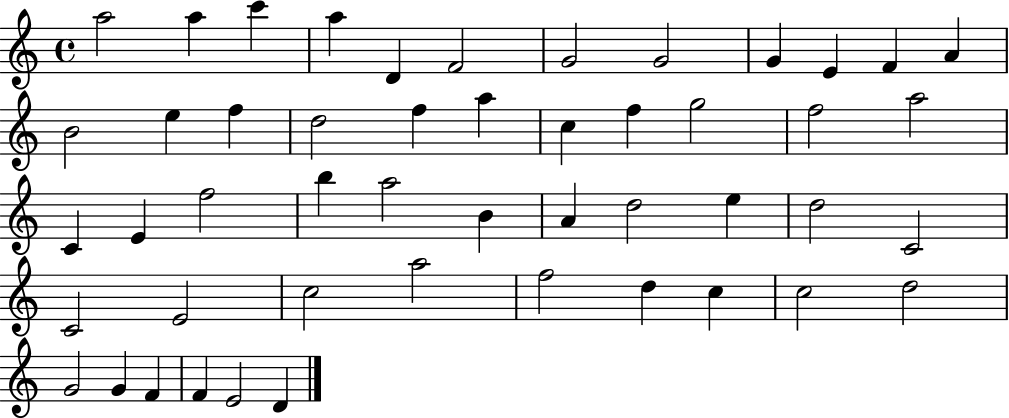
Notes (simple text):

A5/h A5/q C6/q A5/q D4/q F4/h G4/h G4/h G4/q E4/q F4/q A4/q B4/h E5/q F5/q D5/h F5/q A5/q C5/q F5/q G5/h F5/h A5/h C4/q E4/q F5/h B5/q A5/h B4/q A4/q D5/h E5/q D5/h C4/h C4/h E4/h C5/h A5/h F5/h D5/q C5/q C5/h D5/h G4/h G4/q F4/q F4/q E4/h D4/q